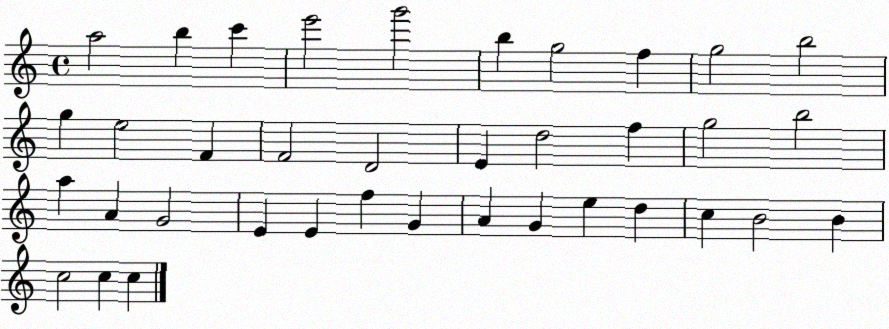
X:1
T:
M:C
L:1/8
K:C
a4 b2 c'2 | e'4 g'4 | b2 g4 f2 | g4 b4 |
g2 e4 F2 | F4 D4 | E2 d4 f2 | g4 b4 |
a2 A2 G4 | E2 E2 f2 G2 | A2 G2 e2 d2 | c2 B4 B2 |
c4 c2 c2 |]